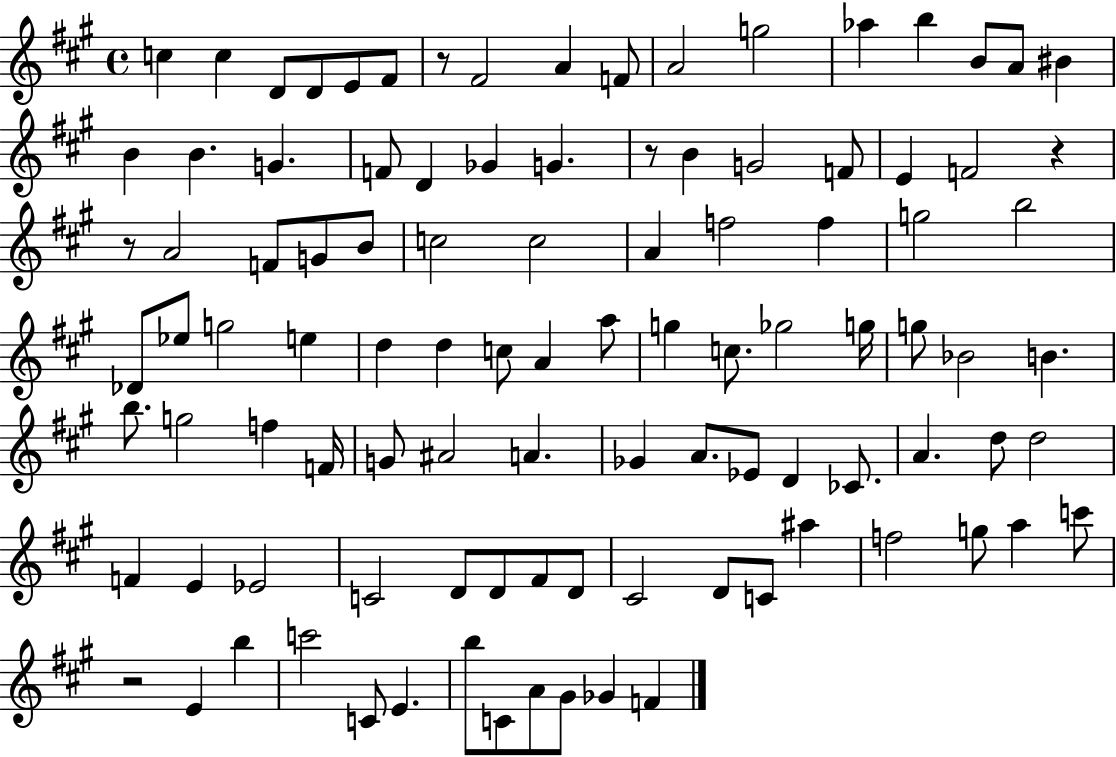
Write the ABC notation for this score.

X:1
T:
M:C
L:1/8
K:A
=c2 =c2 D D E F | z F4 A2 =F | A4 =g4 | _a2 b2 B =A ^B2 |
B2 B3 =G3 | =F D2 _G2 =G3 | z B2 =G4 =F | E2 =F4 z2 |
z A4 =F =G B | =c4 =c4 | A2 =f4 =f2 | =g4 b4 |
_D _e =g4 =e2 | d2 d2 =c A2 a | =g2 =c3/2 _g4 =g/2 | =g _B4 =B3 |
b3/2 =g4 =f2 =F/2 | =G ^A4 =A3 | _G2 A3/2 _E D2 _C3/2 | A3 d d4 |
=F2 E2 _E4 | =C4 D D F D | C4 D =C ^a2 | =f4 =g a2 =c' |
z4 E2 b2 | =c'4 =C E3 | b =C A G _G2 =F2 |]